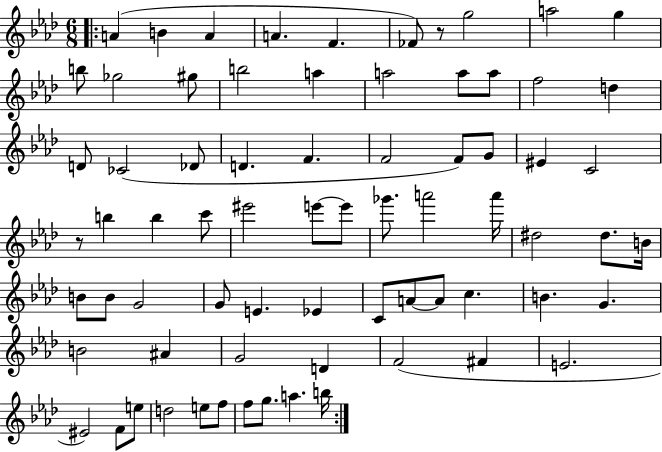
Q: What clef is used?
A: treble